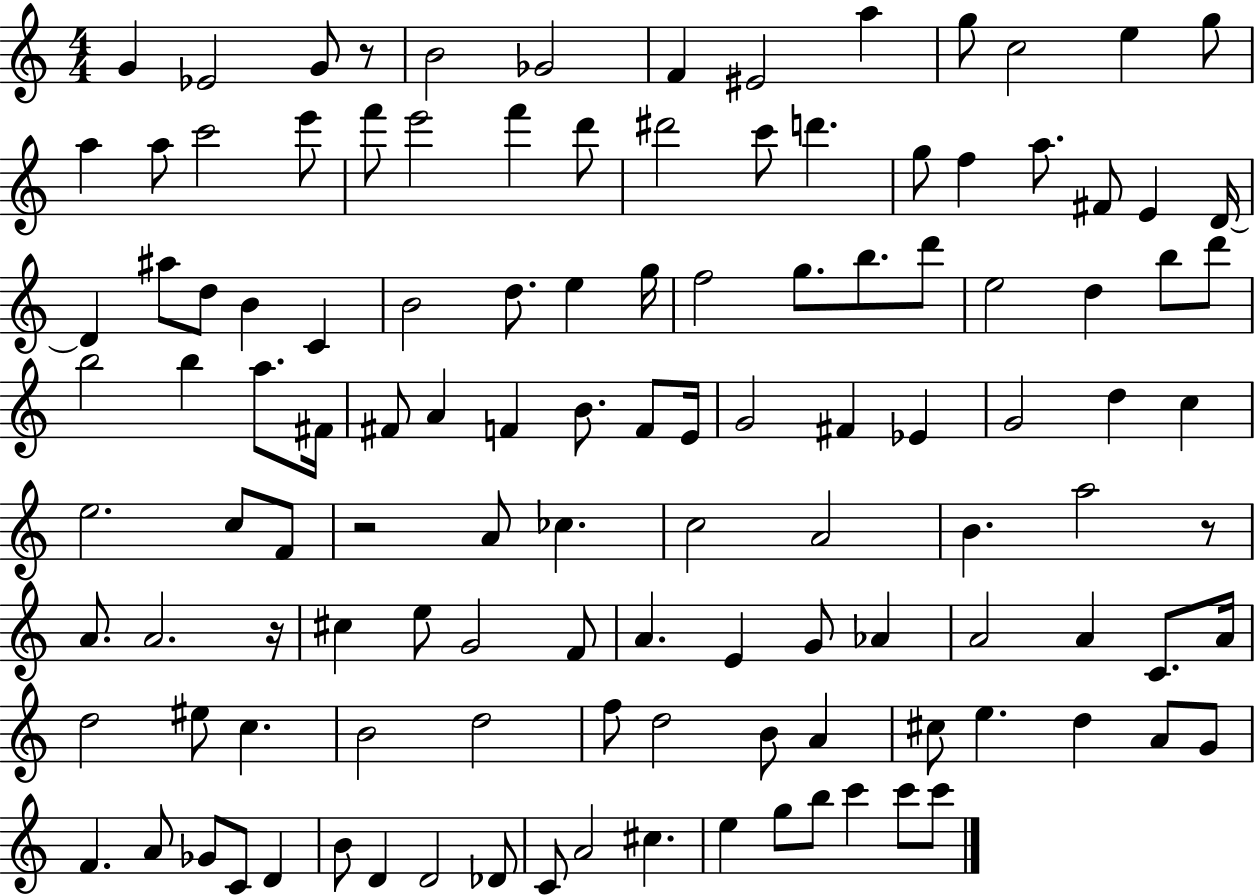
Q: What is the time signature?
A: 4/4